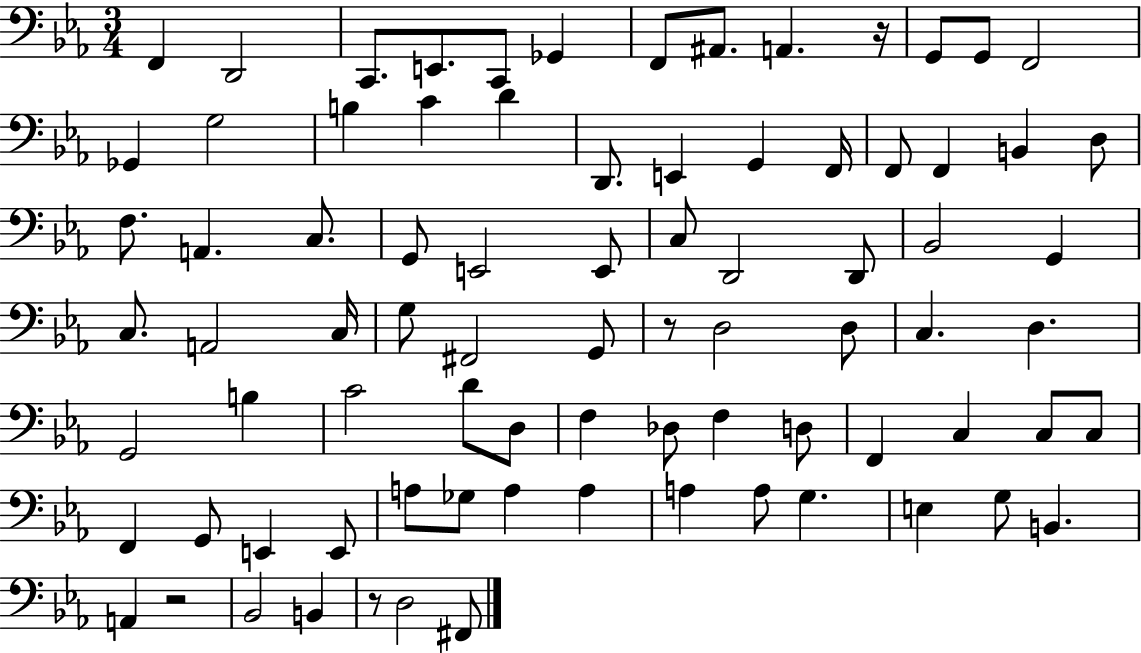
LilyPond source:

{
  \clef bass
  \numericTimeSignature
  \time 3/4
  \key ees \major
  f,4 d,2 | c,8. e,8. c,8 ges,4 | f,8 ais,8. a,4. r16 | g,8 g,8 f,2 | \break ges,4 g2 | b4 c'4 d'4 | d,8. e,4 g,4 f,16 | f,8 f,4 b,4 d8 | \break f8. a,4. c8. | g,8 e,2 e,8 | c8 d,2 d,8 | bes,2 g,4 | \break c8. a,2 c16 | g8 fis,2 g,8 | r8 d2 d8 | c4. d4. | \break g,2 b4 | c'2 d'8 d8 | f4 des8 f4 d8 | f,4 c4 c8 c8 | \break f,4 g,8 e,4 e,8 | a8 ges8 a4 a4 | a4 a8 g4. | e4 g8 b,4. | \break a,4 r2 | bes,2 b,4 | r8 d2 fis,8 | \bar "|."
}